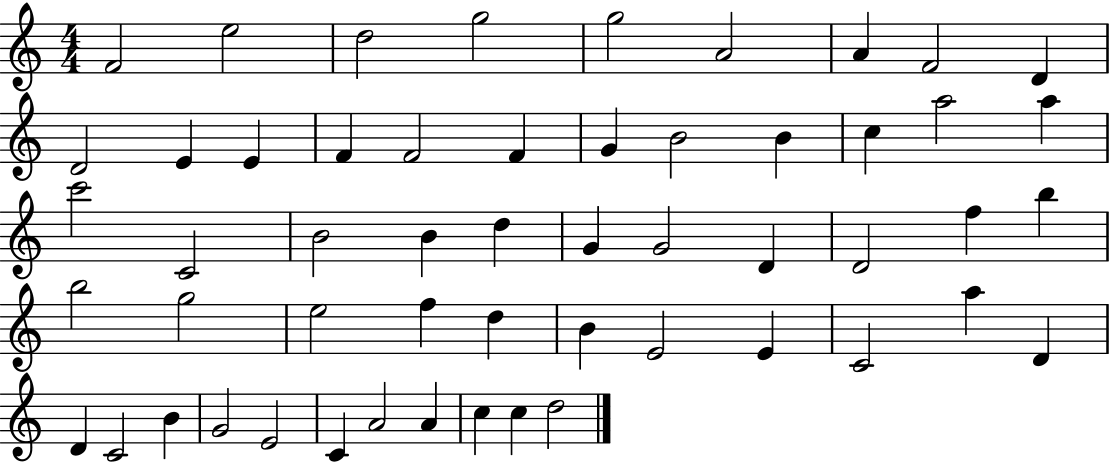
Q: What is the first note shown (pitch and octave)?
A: F4